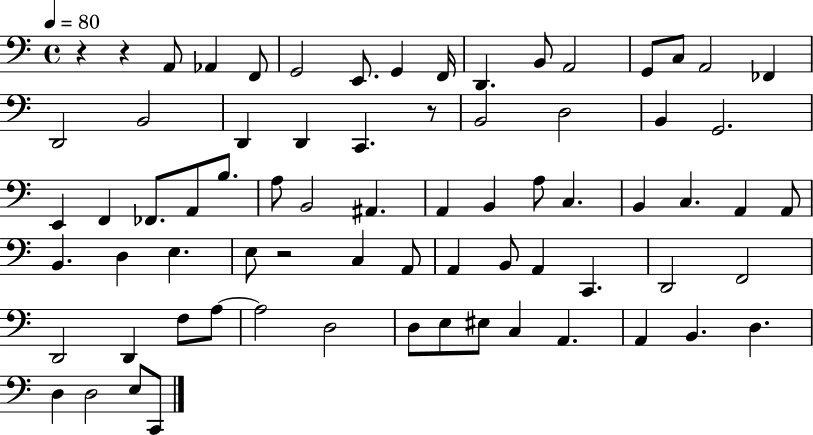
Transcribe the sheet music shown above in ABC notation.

X:1
T:
M:C
L:1/8
Q:1/4=80
K:C clef=bass
z2 z2 A,, _A,,2 F,, | G,,4 E,,3/2 G,,2 F,,/2 | D,,3 B,, A,,4 | G,, C, A,,4 _F,,2 |
D,,4 B,,4 | D,,2 D,,2 C,,3 z | B,,4 D,4 | B,,2 G,,6 |
E,,2 F,,2 _F,,3/2 A,, B,3/2 | A, B,,4 ^A,,3 | A,,2 B,,2 A, C,3 | B,,2 C,3 A,,2 A,, |
B,,3 D,2 E,3 | E, z4 C,2 A,, | A,,2 B,, A,,2 C,,3 | D,,4 F,,4 |
D,,4 D,,2 F, A,- | A,4 D,4 | D, E, ^E, C,2 A,,3 | A,,2 B,,3 D,3 |
D,2 D,4 E, C,, |]